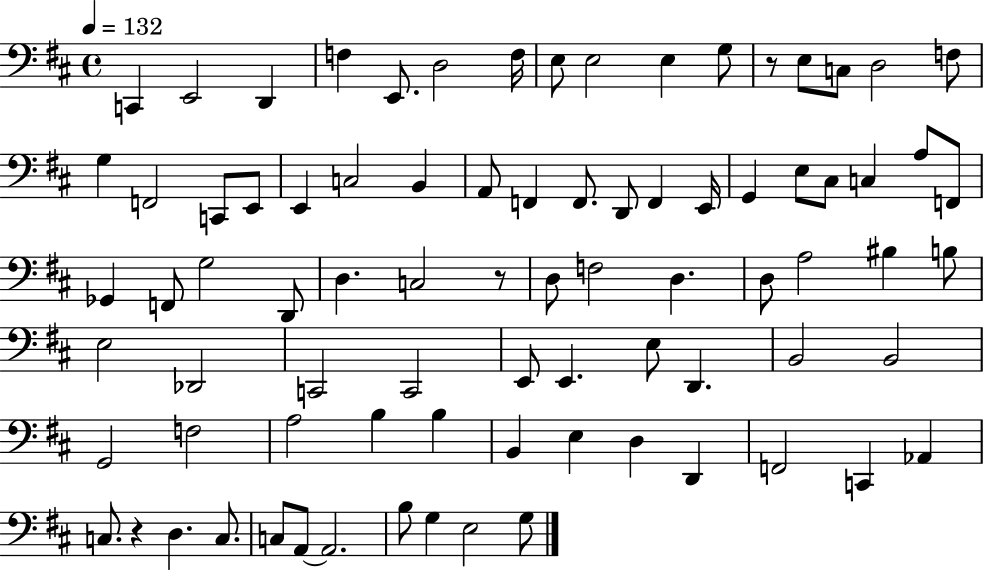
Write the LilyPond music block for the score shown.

{
  \clef bass
  \time 4/4
  \defaultTimeSignature
  \key d \major
  \tempo 4 = 132
  c,4 e,2 d,4 | f4 e,8. d2 f16 | e8 e2 e4 g8 | r8 e8 c8 d2 f8 | \break g4 f,2 c,8 e,8 | e,4 c2 b,4 | a,8 f,4 f,8. d,8 f,4 e,16 | g,4 e8 cis8 c4 a8 f,8 | \break ges,4 f,8 g2 d,8 | d4. c2 r8 | d8 f2 d4. | d8 a2 bis4 b8 | \break e2 des,2 | c,2 c,2 | e,8 e,4. e8 d,4. | b,2 b,2 | \break g,2 f2 | a2 b4 b4 | b,4 e4 d4 d,4 | f,2 c,4 aes,4 | \break c8. r4 d4. c8. | c8 a,8~ a,2. | b8 g4 e2 g8 | \bar "|."
}